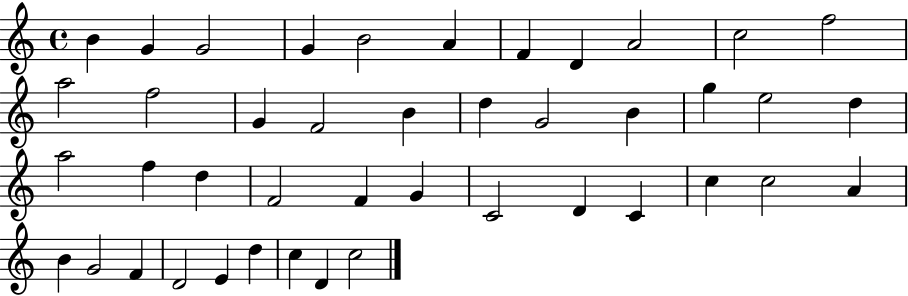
X:1
T:
M:C
L:1/8
K:C
B2 G2 G4 | G2 B4 A2 | F2 D2 A4 | c4 f4 |
a4 f4 | G2 F4 B2 | d2 G4 B2 | g2 e4 d2 |
a4 f2 d2 | F4 F2 G2 | C4 D2 C2 | c2 c4 A2 |
B2 G4 F2 | D4 E2 d2 | c2 D2 c4 |]